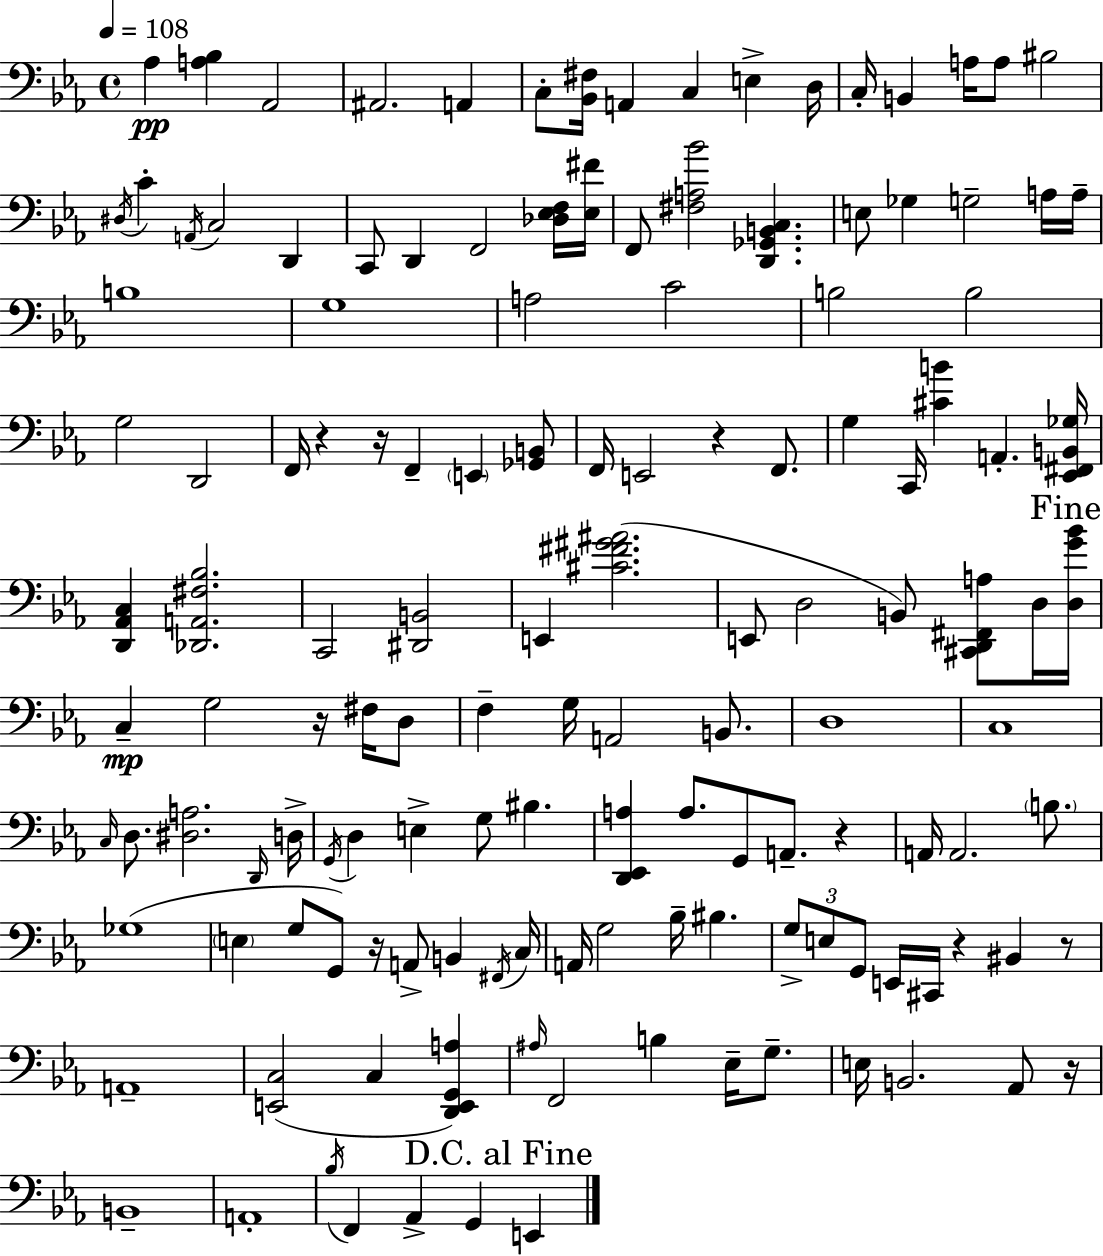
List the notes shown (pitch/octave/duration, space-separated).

Ab3/q [A3,Bb3]/q Ab2/h A#2/h. A2/q C3/e [Bb2,F#3]/s A2/q C3/q E3/q D3/s C3/s B2/q A3/s A3/e B#3/h {D#3/s} C4/q {A2/s} C3/h D2/q C2/e D2/q F2/h [Db3,Eb3,F3]/s [Eb3,F#4]/s F2/e [F#3,A3,Bb4]/h [D2,Gb2,B2,C3]/q. E3/e Gb3/q G3/h A3/s A3/s B3/w G3/w A3/h C4/h B3/h B3/h G3/h D2/h F2/s R/q R/s F2/q E2/q [Gb2,B2]/e F2/s E2/h R/q F2/e. G3/q C2/s [C#4,B4]/q A2/q. [Eb2,F#2,B2,Gb3]/s [D2,Ab2,C3]/q [Db2,A2,F#3,Bb3]/h. C2/h [D#2,B2]/h E2/q [C#4,F#4,G#4,A#4]/h. E2/e D3/h B2/e [C#2,D2,F#2,A3]/e D3/s [D3,G4,Bb4]/s C3/q G3/h R/s F#3/s D3/e F3/q G3/s A2/h B2/e. D3/w C3/w {C3/s} D3/e. [D#3,A3]/h. {D2/s} D3/s {G2/s} D3/q E3/q G3/e B#3/q. [D2,Eb2,A3]/q A3/e. G2/e A2/e. R/q A2/s A2/h. B3/e. Gb3/w E3/q G3/e G2/e R/s A2/e B2/q {F#2/s} C3/s A2/s G3/h Bb3/s B#3/q. 3(G3/e E3/e G2/e) E2/s C#2/s R/q B#2/q R/e A2/w [E2,C3]/h C3/q [D2,E2,G2,A3]/q {A#3/s} F2/h B3/q Eb3/s G3/e. E3/s B2/h. Ab2/e R/s B2/w A2/w {Bb3/s} F2/q Ab2/q G2/q E2/q